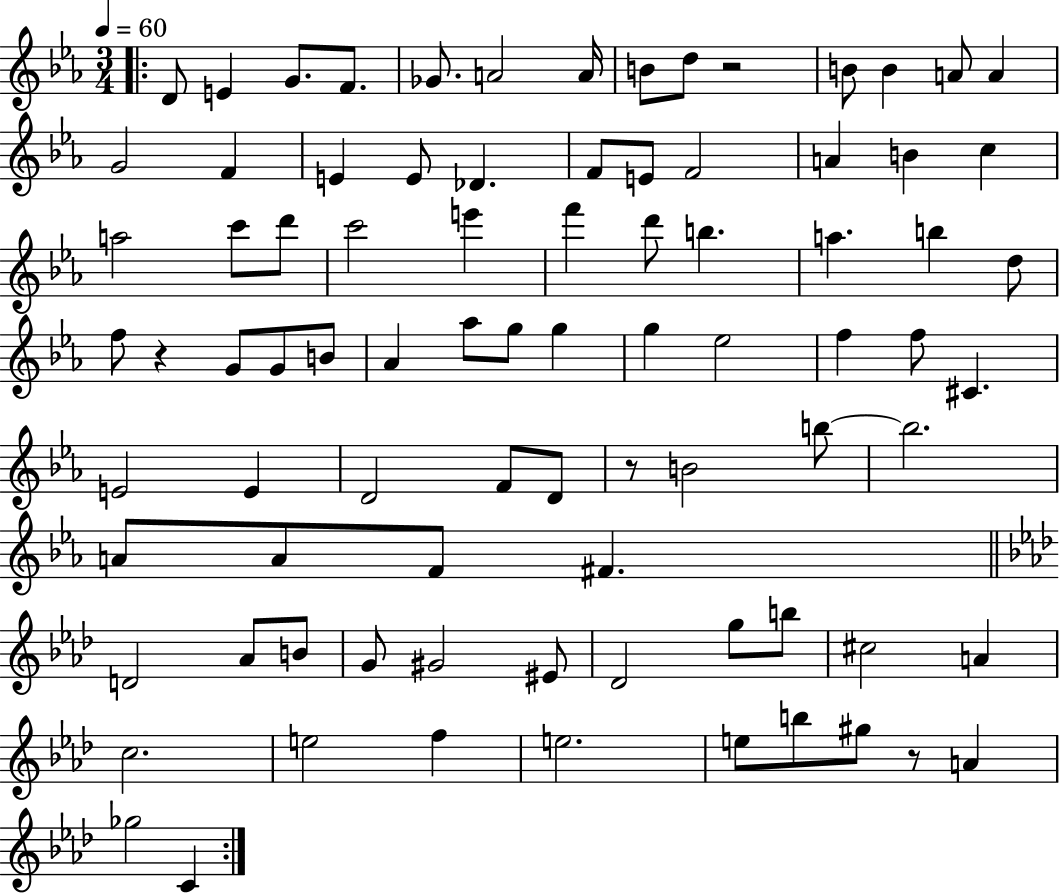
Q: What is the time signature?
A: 3/4